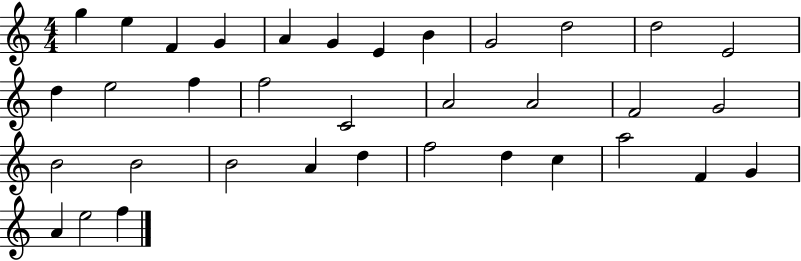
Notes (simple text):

G5/q E5/q F4/q G4/q A4/q G4/q E4/q B4/q G4/h D5/h D5/h E4/h D5/q E5/h F5/q F5/h C4/h A4/h A4/h F4/h G4/h B4/h B4/h B4/h A4/q D5/q F5/h D5/q C5/q A5/h F4/q G4/q A4/q E5/h F5/q